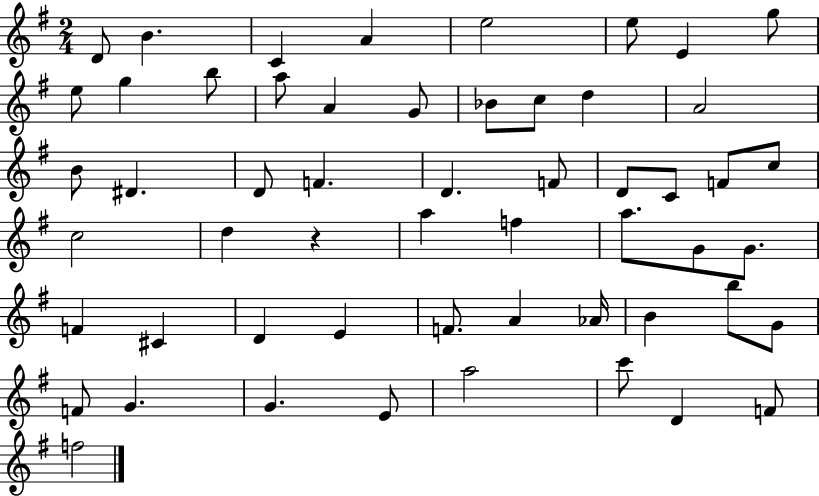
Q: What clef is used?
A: treble